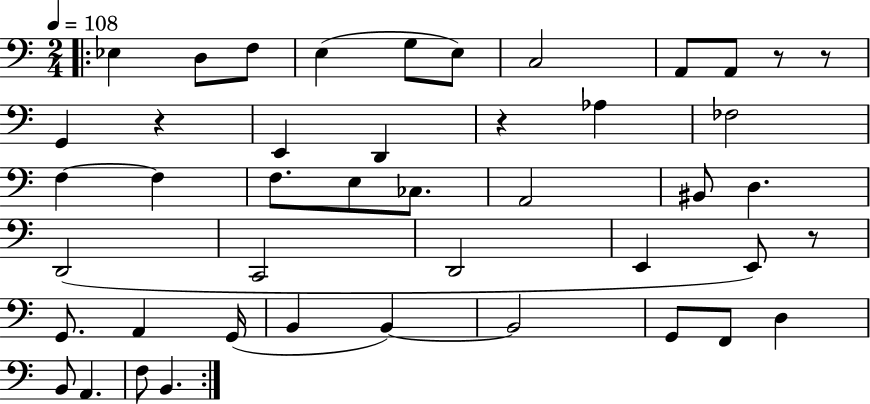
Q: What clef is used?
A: bass